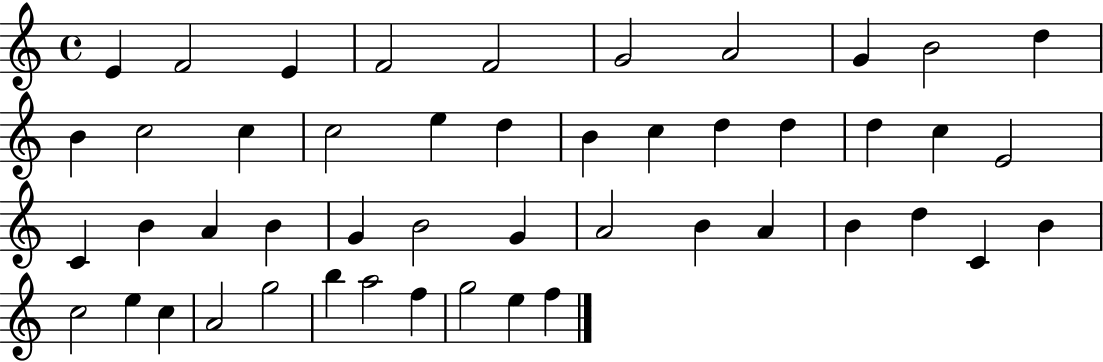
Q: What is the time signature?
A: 4/4